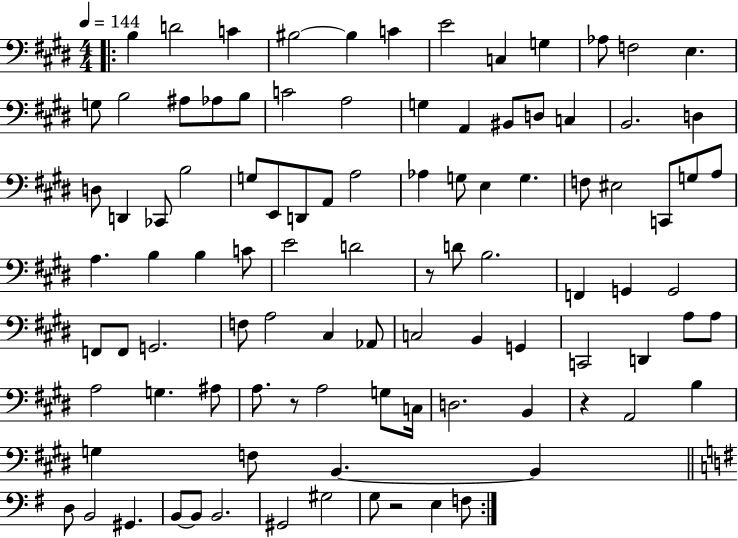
X:1
T:
M:4/4
L:1/8
Q:1/4=144
K:E clef=bass
|: B,2 =D4 =C2 | ^B,4- ^B,2 =C2 | E4 =C,2 =G,2 | _A, =F,4 E,3 |
=G, B,4 ^A, _A, B, | =C4 A,4 | =G,2 A,,2 ^B,, =D, =C,2 | B,,6 =D,2 |
=D, =D,,2 _C,, B,4 | =G, E,, =D,, A,, A,4 | _A,2 =G, E,2 =G,3 | =F, ^E,4 =C,, =G, A, |
A,3 B,2 B,2 =C | E4 =D4 | z =D B,6 | =F,,2 =G,,2 =G,,4 |
=F,, =F,, =G,,6 | =F, A,4 C,2 _A,, | =C,4 B,,2 =G,,2 | =C,,4 =D,,2 A, A, |
A,4 =G,3 ^A, | A,3/2 z A,4 =G, =C,/2 | =D,6 B,,2 | z2 A,,4 B,2 |
=G,2 =F, B,,3- B,,2 ||
K:G clef=bass
D, B,,4 ^G,,3 | B,,- B,, B,,6 | ^G,,4 ^G,4 | G, z4 E,2 =F, :|